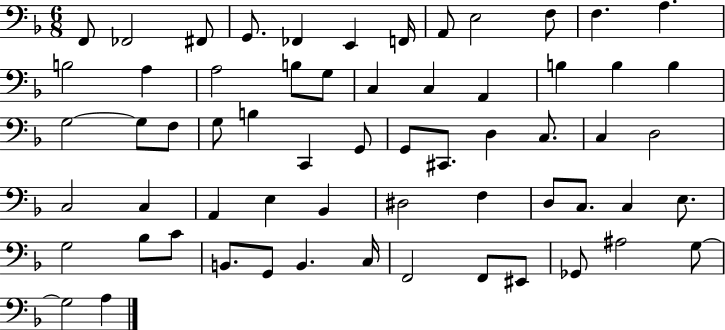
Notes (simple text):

F2/e Fb2/h F#2/e G2/e. Fb2/q E2/q F2/s A2/e E3/h F3/e F3/q. A3/q. B3/h A3/q A3/h B3/e G3/e C3/q C3/q A2/q B3/q B3/q B3/q G3/h G3/e F3/e G3/e B3/q C2/q G2/e G2/e C#2/e. D3/q C3/e. C3/q D3/h C3/h C3/q A2/q E3/q Bb2/q D#3/h F3/q D3/e C3/e. C3/q E3/e. G3/h Bb3/e C4/e B2/e. G2/e B2/q. C3/s F2/h F2/e E#2/e Gb2/e A#3/h G3/e G3/h A3/q